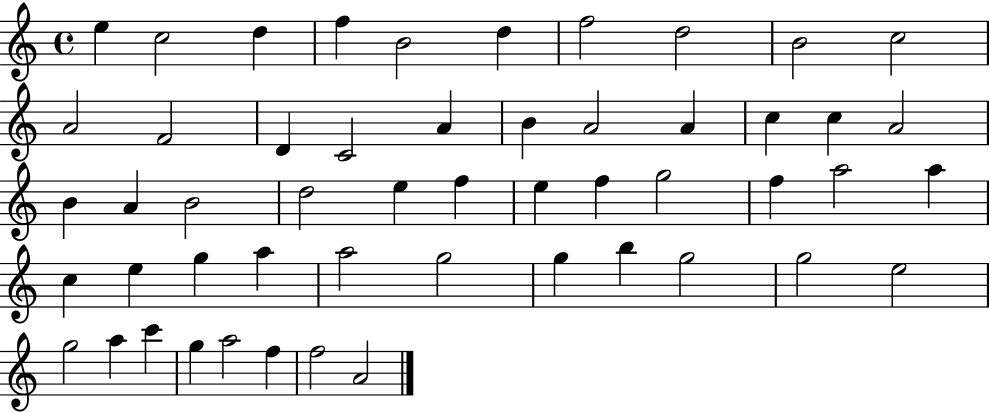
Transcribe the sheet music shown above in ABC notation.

X:1
T:
M:C
L:1/8
K:C
e2 c4 d2 | f2 B4 d2 | f4 d4 | B4 c4 |
A4 F4 | D2 C4 A2 | B2 A4 A2 | c2 c2 A4 |
B2 A2 B4 | d4 e2 f2 | e2 f2 g4 | f2 a4 a2 |
c2 e2 g2 a2 | a4 g4 | g2 b2 g4 | g4 e4 |
g4 a2 c'2 | g2 a4 f2 | f4 A4 |]